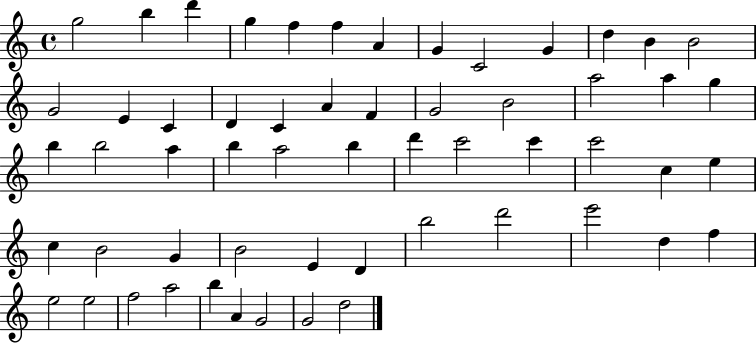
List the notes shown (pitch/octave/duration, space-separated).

G5/h B5/q D6/q G5/q F5/q F5/q A4/q G4/q C4/h G4/q D5/q B4/q B4/h G4/h E4/q C4/q D4/q C4/q A4/q F4/q G4/h B4/h A5/h A5/q G5/q B5/q B5/h A5/q B5/q A5/h B5/q D6/q C6/h C6/q C6/h C5/q E5/q C5/q B4/h G4/q B4/h E4/q D4/q B5/h D6/h E6/h D5/q F5/q E5/h E5/h F5/h A5/h B5/q A4/q G4/h G4/h D5/h